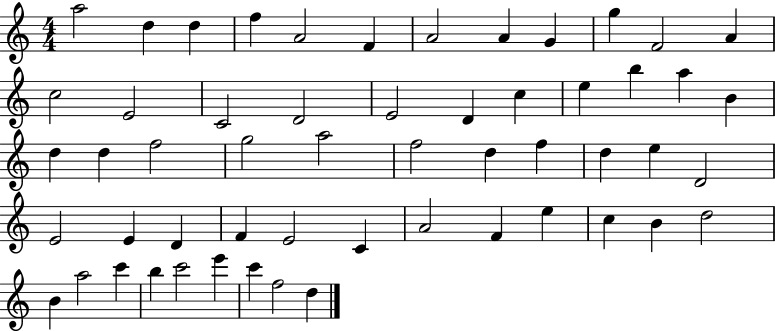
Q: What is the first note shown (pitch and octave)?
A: A5